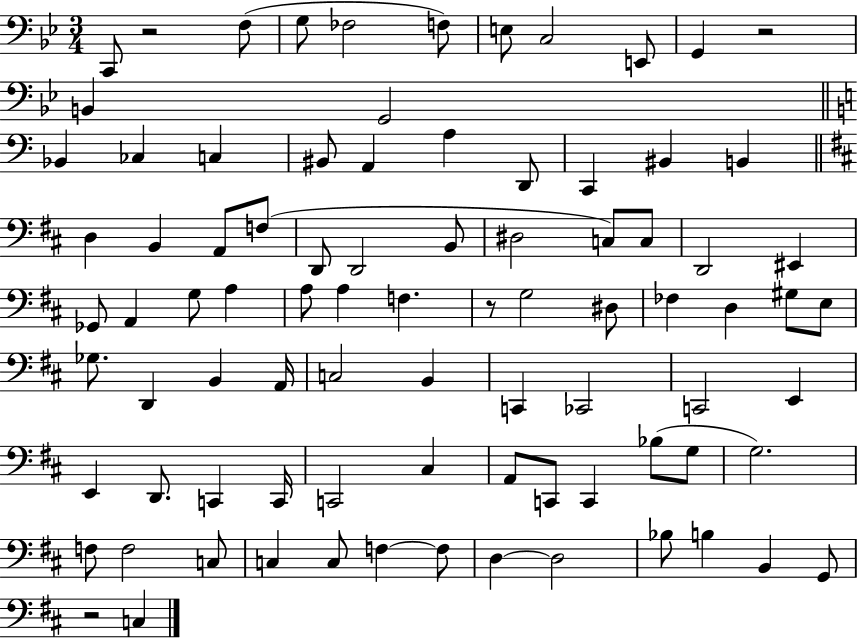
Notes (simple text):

C2/e R/h F3/e G3/e Fb3/h F3/e E3/e C3/h E2/e G2/q R/h B2/q G2/h Bb2/q Cb3/q C3/q B#2/e A2/q A3/q D2/e C2/q B#2/q B2/q D3/q B2/q A2/e F3/e D2/e D2/h B2/e D#3/h C3/e C3/e D2/h E#2/q Gb2/e A2/q G3/e A3/q A3/e A3/q F3/q. R/e G3/h D#3/e Fb3/q D3/q G#3/e E3/e Gb3/e. D2/q B2/q A2/s C3/h B2/q C2/q Cb2/h C2/h E2/q E2/q D2/e. C2/q C2/s C2/h C#3/q A2/e C2/e C2/q Bb3/e G3/e G3/h. F3/e F3/h C3/e C3/q C3/e F3/q F3/e D3/q D3/h Bb3/e B3/q B2/q G2/e R/h C3/q